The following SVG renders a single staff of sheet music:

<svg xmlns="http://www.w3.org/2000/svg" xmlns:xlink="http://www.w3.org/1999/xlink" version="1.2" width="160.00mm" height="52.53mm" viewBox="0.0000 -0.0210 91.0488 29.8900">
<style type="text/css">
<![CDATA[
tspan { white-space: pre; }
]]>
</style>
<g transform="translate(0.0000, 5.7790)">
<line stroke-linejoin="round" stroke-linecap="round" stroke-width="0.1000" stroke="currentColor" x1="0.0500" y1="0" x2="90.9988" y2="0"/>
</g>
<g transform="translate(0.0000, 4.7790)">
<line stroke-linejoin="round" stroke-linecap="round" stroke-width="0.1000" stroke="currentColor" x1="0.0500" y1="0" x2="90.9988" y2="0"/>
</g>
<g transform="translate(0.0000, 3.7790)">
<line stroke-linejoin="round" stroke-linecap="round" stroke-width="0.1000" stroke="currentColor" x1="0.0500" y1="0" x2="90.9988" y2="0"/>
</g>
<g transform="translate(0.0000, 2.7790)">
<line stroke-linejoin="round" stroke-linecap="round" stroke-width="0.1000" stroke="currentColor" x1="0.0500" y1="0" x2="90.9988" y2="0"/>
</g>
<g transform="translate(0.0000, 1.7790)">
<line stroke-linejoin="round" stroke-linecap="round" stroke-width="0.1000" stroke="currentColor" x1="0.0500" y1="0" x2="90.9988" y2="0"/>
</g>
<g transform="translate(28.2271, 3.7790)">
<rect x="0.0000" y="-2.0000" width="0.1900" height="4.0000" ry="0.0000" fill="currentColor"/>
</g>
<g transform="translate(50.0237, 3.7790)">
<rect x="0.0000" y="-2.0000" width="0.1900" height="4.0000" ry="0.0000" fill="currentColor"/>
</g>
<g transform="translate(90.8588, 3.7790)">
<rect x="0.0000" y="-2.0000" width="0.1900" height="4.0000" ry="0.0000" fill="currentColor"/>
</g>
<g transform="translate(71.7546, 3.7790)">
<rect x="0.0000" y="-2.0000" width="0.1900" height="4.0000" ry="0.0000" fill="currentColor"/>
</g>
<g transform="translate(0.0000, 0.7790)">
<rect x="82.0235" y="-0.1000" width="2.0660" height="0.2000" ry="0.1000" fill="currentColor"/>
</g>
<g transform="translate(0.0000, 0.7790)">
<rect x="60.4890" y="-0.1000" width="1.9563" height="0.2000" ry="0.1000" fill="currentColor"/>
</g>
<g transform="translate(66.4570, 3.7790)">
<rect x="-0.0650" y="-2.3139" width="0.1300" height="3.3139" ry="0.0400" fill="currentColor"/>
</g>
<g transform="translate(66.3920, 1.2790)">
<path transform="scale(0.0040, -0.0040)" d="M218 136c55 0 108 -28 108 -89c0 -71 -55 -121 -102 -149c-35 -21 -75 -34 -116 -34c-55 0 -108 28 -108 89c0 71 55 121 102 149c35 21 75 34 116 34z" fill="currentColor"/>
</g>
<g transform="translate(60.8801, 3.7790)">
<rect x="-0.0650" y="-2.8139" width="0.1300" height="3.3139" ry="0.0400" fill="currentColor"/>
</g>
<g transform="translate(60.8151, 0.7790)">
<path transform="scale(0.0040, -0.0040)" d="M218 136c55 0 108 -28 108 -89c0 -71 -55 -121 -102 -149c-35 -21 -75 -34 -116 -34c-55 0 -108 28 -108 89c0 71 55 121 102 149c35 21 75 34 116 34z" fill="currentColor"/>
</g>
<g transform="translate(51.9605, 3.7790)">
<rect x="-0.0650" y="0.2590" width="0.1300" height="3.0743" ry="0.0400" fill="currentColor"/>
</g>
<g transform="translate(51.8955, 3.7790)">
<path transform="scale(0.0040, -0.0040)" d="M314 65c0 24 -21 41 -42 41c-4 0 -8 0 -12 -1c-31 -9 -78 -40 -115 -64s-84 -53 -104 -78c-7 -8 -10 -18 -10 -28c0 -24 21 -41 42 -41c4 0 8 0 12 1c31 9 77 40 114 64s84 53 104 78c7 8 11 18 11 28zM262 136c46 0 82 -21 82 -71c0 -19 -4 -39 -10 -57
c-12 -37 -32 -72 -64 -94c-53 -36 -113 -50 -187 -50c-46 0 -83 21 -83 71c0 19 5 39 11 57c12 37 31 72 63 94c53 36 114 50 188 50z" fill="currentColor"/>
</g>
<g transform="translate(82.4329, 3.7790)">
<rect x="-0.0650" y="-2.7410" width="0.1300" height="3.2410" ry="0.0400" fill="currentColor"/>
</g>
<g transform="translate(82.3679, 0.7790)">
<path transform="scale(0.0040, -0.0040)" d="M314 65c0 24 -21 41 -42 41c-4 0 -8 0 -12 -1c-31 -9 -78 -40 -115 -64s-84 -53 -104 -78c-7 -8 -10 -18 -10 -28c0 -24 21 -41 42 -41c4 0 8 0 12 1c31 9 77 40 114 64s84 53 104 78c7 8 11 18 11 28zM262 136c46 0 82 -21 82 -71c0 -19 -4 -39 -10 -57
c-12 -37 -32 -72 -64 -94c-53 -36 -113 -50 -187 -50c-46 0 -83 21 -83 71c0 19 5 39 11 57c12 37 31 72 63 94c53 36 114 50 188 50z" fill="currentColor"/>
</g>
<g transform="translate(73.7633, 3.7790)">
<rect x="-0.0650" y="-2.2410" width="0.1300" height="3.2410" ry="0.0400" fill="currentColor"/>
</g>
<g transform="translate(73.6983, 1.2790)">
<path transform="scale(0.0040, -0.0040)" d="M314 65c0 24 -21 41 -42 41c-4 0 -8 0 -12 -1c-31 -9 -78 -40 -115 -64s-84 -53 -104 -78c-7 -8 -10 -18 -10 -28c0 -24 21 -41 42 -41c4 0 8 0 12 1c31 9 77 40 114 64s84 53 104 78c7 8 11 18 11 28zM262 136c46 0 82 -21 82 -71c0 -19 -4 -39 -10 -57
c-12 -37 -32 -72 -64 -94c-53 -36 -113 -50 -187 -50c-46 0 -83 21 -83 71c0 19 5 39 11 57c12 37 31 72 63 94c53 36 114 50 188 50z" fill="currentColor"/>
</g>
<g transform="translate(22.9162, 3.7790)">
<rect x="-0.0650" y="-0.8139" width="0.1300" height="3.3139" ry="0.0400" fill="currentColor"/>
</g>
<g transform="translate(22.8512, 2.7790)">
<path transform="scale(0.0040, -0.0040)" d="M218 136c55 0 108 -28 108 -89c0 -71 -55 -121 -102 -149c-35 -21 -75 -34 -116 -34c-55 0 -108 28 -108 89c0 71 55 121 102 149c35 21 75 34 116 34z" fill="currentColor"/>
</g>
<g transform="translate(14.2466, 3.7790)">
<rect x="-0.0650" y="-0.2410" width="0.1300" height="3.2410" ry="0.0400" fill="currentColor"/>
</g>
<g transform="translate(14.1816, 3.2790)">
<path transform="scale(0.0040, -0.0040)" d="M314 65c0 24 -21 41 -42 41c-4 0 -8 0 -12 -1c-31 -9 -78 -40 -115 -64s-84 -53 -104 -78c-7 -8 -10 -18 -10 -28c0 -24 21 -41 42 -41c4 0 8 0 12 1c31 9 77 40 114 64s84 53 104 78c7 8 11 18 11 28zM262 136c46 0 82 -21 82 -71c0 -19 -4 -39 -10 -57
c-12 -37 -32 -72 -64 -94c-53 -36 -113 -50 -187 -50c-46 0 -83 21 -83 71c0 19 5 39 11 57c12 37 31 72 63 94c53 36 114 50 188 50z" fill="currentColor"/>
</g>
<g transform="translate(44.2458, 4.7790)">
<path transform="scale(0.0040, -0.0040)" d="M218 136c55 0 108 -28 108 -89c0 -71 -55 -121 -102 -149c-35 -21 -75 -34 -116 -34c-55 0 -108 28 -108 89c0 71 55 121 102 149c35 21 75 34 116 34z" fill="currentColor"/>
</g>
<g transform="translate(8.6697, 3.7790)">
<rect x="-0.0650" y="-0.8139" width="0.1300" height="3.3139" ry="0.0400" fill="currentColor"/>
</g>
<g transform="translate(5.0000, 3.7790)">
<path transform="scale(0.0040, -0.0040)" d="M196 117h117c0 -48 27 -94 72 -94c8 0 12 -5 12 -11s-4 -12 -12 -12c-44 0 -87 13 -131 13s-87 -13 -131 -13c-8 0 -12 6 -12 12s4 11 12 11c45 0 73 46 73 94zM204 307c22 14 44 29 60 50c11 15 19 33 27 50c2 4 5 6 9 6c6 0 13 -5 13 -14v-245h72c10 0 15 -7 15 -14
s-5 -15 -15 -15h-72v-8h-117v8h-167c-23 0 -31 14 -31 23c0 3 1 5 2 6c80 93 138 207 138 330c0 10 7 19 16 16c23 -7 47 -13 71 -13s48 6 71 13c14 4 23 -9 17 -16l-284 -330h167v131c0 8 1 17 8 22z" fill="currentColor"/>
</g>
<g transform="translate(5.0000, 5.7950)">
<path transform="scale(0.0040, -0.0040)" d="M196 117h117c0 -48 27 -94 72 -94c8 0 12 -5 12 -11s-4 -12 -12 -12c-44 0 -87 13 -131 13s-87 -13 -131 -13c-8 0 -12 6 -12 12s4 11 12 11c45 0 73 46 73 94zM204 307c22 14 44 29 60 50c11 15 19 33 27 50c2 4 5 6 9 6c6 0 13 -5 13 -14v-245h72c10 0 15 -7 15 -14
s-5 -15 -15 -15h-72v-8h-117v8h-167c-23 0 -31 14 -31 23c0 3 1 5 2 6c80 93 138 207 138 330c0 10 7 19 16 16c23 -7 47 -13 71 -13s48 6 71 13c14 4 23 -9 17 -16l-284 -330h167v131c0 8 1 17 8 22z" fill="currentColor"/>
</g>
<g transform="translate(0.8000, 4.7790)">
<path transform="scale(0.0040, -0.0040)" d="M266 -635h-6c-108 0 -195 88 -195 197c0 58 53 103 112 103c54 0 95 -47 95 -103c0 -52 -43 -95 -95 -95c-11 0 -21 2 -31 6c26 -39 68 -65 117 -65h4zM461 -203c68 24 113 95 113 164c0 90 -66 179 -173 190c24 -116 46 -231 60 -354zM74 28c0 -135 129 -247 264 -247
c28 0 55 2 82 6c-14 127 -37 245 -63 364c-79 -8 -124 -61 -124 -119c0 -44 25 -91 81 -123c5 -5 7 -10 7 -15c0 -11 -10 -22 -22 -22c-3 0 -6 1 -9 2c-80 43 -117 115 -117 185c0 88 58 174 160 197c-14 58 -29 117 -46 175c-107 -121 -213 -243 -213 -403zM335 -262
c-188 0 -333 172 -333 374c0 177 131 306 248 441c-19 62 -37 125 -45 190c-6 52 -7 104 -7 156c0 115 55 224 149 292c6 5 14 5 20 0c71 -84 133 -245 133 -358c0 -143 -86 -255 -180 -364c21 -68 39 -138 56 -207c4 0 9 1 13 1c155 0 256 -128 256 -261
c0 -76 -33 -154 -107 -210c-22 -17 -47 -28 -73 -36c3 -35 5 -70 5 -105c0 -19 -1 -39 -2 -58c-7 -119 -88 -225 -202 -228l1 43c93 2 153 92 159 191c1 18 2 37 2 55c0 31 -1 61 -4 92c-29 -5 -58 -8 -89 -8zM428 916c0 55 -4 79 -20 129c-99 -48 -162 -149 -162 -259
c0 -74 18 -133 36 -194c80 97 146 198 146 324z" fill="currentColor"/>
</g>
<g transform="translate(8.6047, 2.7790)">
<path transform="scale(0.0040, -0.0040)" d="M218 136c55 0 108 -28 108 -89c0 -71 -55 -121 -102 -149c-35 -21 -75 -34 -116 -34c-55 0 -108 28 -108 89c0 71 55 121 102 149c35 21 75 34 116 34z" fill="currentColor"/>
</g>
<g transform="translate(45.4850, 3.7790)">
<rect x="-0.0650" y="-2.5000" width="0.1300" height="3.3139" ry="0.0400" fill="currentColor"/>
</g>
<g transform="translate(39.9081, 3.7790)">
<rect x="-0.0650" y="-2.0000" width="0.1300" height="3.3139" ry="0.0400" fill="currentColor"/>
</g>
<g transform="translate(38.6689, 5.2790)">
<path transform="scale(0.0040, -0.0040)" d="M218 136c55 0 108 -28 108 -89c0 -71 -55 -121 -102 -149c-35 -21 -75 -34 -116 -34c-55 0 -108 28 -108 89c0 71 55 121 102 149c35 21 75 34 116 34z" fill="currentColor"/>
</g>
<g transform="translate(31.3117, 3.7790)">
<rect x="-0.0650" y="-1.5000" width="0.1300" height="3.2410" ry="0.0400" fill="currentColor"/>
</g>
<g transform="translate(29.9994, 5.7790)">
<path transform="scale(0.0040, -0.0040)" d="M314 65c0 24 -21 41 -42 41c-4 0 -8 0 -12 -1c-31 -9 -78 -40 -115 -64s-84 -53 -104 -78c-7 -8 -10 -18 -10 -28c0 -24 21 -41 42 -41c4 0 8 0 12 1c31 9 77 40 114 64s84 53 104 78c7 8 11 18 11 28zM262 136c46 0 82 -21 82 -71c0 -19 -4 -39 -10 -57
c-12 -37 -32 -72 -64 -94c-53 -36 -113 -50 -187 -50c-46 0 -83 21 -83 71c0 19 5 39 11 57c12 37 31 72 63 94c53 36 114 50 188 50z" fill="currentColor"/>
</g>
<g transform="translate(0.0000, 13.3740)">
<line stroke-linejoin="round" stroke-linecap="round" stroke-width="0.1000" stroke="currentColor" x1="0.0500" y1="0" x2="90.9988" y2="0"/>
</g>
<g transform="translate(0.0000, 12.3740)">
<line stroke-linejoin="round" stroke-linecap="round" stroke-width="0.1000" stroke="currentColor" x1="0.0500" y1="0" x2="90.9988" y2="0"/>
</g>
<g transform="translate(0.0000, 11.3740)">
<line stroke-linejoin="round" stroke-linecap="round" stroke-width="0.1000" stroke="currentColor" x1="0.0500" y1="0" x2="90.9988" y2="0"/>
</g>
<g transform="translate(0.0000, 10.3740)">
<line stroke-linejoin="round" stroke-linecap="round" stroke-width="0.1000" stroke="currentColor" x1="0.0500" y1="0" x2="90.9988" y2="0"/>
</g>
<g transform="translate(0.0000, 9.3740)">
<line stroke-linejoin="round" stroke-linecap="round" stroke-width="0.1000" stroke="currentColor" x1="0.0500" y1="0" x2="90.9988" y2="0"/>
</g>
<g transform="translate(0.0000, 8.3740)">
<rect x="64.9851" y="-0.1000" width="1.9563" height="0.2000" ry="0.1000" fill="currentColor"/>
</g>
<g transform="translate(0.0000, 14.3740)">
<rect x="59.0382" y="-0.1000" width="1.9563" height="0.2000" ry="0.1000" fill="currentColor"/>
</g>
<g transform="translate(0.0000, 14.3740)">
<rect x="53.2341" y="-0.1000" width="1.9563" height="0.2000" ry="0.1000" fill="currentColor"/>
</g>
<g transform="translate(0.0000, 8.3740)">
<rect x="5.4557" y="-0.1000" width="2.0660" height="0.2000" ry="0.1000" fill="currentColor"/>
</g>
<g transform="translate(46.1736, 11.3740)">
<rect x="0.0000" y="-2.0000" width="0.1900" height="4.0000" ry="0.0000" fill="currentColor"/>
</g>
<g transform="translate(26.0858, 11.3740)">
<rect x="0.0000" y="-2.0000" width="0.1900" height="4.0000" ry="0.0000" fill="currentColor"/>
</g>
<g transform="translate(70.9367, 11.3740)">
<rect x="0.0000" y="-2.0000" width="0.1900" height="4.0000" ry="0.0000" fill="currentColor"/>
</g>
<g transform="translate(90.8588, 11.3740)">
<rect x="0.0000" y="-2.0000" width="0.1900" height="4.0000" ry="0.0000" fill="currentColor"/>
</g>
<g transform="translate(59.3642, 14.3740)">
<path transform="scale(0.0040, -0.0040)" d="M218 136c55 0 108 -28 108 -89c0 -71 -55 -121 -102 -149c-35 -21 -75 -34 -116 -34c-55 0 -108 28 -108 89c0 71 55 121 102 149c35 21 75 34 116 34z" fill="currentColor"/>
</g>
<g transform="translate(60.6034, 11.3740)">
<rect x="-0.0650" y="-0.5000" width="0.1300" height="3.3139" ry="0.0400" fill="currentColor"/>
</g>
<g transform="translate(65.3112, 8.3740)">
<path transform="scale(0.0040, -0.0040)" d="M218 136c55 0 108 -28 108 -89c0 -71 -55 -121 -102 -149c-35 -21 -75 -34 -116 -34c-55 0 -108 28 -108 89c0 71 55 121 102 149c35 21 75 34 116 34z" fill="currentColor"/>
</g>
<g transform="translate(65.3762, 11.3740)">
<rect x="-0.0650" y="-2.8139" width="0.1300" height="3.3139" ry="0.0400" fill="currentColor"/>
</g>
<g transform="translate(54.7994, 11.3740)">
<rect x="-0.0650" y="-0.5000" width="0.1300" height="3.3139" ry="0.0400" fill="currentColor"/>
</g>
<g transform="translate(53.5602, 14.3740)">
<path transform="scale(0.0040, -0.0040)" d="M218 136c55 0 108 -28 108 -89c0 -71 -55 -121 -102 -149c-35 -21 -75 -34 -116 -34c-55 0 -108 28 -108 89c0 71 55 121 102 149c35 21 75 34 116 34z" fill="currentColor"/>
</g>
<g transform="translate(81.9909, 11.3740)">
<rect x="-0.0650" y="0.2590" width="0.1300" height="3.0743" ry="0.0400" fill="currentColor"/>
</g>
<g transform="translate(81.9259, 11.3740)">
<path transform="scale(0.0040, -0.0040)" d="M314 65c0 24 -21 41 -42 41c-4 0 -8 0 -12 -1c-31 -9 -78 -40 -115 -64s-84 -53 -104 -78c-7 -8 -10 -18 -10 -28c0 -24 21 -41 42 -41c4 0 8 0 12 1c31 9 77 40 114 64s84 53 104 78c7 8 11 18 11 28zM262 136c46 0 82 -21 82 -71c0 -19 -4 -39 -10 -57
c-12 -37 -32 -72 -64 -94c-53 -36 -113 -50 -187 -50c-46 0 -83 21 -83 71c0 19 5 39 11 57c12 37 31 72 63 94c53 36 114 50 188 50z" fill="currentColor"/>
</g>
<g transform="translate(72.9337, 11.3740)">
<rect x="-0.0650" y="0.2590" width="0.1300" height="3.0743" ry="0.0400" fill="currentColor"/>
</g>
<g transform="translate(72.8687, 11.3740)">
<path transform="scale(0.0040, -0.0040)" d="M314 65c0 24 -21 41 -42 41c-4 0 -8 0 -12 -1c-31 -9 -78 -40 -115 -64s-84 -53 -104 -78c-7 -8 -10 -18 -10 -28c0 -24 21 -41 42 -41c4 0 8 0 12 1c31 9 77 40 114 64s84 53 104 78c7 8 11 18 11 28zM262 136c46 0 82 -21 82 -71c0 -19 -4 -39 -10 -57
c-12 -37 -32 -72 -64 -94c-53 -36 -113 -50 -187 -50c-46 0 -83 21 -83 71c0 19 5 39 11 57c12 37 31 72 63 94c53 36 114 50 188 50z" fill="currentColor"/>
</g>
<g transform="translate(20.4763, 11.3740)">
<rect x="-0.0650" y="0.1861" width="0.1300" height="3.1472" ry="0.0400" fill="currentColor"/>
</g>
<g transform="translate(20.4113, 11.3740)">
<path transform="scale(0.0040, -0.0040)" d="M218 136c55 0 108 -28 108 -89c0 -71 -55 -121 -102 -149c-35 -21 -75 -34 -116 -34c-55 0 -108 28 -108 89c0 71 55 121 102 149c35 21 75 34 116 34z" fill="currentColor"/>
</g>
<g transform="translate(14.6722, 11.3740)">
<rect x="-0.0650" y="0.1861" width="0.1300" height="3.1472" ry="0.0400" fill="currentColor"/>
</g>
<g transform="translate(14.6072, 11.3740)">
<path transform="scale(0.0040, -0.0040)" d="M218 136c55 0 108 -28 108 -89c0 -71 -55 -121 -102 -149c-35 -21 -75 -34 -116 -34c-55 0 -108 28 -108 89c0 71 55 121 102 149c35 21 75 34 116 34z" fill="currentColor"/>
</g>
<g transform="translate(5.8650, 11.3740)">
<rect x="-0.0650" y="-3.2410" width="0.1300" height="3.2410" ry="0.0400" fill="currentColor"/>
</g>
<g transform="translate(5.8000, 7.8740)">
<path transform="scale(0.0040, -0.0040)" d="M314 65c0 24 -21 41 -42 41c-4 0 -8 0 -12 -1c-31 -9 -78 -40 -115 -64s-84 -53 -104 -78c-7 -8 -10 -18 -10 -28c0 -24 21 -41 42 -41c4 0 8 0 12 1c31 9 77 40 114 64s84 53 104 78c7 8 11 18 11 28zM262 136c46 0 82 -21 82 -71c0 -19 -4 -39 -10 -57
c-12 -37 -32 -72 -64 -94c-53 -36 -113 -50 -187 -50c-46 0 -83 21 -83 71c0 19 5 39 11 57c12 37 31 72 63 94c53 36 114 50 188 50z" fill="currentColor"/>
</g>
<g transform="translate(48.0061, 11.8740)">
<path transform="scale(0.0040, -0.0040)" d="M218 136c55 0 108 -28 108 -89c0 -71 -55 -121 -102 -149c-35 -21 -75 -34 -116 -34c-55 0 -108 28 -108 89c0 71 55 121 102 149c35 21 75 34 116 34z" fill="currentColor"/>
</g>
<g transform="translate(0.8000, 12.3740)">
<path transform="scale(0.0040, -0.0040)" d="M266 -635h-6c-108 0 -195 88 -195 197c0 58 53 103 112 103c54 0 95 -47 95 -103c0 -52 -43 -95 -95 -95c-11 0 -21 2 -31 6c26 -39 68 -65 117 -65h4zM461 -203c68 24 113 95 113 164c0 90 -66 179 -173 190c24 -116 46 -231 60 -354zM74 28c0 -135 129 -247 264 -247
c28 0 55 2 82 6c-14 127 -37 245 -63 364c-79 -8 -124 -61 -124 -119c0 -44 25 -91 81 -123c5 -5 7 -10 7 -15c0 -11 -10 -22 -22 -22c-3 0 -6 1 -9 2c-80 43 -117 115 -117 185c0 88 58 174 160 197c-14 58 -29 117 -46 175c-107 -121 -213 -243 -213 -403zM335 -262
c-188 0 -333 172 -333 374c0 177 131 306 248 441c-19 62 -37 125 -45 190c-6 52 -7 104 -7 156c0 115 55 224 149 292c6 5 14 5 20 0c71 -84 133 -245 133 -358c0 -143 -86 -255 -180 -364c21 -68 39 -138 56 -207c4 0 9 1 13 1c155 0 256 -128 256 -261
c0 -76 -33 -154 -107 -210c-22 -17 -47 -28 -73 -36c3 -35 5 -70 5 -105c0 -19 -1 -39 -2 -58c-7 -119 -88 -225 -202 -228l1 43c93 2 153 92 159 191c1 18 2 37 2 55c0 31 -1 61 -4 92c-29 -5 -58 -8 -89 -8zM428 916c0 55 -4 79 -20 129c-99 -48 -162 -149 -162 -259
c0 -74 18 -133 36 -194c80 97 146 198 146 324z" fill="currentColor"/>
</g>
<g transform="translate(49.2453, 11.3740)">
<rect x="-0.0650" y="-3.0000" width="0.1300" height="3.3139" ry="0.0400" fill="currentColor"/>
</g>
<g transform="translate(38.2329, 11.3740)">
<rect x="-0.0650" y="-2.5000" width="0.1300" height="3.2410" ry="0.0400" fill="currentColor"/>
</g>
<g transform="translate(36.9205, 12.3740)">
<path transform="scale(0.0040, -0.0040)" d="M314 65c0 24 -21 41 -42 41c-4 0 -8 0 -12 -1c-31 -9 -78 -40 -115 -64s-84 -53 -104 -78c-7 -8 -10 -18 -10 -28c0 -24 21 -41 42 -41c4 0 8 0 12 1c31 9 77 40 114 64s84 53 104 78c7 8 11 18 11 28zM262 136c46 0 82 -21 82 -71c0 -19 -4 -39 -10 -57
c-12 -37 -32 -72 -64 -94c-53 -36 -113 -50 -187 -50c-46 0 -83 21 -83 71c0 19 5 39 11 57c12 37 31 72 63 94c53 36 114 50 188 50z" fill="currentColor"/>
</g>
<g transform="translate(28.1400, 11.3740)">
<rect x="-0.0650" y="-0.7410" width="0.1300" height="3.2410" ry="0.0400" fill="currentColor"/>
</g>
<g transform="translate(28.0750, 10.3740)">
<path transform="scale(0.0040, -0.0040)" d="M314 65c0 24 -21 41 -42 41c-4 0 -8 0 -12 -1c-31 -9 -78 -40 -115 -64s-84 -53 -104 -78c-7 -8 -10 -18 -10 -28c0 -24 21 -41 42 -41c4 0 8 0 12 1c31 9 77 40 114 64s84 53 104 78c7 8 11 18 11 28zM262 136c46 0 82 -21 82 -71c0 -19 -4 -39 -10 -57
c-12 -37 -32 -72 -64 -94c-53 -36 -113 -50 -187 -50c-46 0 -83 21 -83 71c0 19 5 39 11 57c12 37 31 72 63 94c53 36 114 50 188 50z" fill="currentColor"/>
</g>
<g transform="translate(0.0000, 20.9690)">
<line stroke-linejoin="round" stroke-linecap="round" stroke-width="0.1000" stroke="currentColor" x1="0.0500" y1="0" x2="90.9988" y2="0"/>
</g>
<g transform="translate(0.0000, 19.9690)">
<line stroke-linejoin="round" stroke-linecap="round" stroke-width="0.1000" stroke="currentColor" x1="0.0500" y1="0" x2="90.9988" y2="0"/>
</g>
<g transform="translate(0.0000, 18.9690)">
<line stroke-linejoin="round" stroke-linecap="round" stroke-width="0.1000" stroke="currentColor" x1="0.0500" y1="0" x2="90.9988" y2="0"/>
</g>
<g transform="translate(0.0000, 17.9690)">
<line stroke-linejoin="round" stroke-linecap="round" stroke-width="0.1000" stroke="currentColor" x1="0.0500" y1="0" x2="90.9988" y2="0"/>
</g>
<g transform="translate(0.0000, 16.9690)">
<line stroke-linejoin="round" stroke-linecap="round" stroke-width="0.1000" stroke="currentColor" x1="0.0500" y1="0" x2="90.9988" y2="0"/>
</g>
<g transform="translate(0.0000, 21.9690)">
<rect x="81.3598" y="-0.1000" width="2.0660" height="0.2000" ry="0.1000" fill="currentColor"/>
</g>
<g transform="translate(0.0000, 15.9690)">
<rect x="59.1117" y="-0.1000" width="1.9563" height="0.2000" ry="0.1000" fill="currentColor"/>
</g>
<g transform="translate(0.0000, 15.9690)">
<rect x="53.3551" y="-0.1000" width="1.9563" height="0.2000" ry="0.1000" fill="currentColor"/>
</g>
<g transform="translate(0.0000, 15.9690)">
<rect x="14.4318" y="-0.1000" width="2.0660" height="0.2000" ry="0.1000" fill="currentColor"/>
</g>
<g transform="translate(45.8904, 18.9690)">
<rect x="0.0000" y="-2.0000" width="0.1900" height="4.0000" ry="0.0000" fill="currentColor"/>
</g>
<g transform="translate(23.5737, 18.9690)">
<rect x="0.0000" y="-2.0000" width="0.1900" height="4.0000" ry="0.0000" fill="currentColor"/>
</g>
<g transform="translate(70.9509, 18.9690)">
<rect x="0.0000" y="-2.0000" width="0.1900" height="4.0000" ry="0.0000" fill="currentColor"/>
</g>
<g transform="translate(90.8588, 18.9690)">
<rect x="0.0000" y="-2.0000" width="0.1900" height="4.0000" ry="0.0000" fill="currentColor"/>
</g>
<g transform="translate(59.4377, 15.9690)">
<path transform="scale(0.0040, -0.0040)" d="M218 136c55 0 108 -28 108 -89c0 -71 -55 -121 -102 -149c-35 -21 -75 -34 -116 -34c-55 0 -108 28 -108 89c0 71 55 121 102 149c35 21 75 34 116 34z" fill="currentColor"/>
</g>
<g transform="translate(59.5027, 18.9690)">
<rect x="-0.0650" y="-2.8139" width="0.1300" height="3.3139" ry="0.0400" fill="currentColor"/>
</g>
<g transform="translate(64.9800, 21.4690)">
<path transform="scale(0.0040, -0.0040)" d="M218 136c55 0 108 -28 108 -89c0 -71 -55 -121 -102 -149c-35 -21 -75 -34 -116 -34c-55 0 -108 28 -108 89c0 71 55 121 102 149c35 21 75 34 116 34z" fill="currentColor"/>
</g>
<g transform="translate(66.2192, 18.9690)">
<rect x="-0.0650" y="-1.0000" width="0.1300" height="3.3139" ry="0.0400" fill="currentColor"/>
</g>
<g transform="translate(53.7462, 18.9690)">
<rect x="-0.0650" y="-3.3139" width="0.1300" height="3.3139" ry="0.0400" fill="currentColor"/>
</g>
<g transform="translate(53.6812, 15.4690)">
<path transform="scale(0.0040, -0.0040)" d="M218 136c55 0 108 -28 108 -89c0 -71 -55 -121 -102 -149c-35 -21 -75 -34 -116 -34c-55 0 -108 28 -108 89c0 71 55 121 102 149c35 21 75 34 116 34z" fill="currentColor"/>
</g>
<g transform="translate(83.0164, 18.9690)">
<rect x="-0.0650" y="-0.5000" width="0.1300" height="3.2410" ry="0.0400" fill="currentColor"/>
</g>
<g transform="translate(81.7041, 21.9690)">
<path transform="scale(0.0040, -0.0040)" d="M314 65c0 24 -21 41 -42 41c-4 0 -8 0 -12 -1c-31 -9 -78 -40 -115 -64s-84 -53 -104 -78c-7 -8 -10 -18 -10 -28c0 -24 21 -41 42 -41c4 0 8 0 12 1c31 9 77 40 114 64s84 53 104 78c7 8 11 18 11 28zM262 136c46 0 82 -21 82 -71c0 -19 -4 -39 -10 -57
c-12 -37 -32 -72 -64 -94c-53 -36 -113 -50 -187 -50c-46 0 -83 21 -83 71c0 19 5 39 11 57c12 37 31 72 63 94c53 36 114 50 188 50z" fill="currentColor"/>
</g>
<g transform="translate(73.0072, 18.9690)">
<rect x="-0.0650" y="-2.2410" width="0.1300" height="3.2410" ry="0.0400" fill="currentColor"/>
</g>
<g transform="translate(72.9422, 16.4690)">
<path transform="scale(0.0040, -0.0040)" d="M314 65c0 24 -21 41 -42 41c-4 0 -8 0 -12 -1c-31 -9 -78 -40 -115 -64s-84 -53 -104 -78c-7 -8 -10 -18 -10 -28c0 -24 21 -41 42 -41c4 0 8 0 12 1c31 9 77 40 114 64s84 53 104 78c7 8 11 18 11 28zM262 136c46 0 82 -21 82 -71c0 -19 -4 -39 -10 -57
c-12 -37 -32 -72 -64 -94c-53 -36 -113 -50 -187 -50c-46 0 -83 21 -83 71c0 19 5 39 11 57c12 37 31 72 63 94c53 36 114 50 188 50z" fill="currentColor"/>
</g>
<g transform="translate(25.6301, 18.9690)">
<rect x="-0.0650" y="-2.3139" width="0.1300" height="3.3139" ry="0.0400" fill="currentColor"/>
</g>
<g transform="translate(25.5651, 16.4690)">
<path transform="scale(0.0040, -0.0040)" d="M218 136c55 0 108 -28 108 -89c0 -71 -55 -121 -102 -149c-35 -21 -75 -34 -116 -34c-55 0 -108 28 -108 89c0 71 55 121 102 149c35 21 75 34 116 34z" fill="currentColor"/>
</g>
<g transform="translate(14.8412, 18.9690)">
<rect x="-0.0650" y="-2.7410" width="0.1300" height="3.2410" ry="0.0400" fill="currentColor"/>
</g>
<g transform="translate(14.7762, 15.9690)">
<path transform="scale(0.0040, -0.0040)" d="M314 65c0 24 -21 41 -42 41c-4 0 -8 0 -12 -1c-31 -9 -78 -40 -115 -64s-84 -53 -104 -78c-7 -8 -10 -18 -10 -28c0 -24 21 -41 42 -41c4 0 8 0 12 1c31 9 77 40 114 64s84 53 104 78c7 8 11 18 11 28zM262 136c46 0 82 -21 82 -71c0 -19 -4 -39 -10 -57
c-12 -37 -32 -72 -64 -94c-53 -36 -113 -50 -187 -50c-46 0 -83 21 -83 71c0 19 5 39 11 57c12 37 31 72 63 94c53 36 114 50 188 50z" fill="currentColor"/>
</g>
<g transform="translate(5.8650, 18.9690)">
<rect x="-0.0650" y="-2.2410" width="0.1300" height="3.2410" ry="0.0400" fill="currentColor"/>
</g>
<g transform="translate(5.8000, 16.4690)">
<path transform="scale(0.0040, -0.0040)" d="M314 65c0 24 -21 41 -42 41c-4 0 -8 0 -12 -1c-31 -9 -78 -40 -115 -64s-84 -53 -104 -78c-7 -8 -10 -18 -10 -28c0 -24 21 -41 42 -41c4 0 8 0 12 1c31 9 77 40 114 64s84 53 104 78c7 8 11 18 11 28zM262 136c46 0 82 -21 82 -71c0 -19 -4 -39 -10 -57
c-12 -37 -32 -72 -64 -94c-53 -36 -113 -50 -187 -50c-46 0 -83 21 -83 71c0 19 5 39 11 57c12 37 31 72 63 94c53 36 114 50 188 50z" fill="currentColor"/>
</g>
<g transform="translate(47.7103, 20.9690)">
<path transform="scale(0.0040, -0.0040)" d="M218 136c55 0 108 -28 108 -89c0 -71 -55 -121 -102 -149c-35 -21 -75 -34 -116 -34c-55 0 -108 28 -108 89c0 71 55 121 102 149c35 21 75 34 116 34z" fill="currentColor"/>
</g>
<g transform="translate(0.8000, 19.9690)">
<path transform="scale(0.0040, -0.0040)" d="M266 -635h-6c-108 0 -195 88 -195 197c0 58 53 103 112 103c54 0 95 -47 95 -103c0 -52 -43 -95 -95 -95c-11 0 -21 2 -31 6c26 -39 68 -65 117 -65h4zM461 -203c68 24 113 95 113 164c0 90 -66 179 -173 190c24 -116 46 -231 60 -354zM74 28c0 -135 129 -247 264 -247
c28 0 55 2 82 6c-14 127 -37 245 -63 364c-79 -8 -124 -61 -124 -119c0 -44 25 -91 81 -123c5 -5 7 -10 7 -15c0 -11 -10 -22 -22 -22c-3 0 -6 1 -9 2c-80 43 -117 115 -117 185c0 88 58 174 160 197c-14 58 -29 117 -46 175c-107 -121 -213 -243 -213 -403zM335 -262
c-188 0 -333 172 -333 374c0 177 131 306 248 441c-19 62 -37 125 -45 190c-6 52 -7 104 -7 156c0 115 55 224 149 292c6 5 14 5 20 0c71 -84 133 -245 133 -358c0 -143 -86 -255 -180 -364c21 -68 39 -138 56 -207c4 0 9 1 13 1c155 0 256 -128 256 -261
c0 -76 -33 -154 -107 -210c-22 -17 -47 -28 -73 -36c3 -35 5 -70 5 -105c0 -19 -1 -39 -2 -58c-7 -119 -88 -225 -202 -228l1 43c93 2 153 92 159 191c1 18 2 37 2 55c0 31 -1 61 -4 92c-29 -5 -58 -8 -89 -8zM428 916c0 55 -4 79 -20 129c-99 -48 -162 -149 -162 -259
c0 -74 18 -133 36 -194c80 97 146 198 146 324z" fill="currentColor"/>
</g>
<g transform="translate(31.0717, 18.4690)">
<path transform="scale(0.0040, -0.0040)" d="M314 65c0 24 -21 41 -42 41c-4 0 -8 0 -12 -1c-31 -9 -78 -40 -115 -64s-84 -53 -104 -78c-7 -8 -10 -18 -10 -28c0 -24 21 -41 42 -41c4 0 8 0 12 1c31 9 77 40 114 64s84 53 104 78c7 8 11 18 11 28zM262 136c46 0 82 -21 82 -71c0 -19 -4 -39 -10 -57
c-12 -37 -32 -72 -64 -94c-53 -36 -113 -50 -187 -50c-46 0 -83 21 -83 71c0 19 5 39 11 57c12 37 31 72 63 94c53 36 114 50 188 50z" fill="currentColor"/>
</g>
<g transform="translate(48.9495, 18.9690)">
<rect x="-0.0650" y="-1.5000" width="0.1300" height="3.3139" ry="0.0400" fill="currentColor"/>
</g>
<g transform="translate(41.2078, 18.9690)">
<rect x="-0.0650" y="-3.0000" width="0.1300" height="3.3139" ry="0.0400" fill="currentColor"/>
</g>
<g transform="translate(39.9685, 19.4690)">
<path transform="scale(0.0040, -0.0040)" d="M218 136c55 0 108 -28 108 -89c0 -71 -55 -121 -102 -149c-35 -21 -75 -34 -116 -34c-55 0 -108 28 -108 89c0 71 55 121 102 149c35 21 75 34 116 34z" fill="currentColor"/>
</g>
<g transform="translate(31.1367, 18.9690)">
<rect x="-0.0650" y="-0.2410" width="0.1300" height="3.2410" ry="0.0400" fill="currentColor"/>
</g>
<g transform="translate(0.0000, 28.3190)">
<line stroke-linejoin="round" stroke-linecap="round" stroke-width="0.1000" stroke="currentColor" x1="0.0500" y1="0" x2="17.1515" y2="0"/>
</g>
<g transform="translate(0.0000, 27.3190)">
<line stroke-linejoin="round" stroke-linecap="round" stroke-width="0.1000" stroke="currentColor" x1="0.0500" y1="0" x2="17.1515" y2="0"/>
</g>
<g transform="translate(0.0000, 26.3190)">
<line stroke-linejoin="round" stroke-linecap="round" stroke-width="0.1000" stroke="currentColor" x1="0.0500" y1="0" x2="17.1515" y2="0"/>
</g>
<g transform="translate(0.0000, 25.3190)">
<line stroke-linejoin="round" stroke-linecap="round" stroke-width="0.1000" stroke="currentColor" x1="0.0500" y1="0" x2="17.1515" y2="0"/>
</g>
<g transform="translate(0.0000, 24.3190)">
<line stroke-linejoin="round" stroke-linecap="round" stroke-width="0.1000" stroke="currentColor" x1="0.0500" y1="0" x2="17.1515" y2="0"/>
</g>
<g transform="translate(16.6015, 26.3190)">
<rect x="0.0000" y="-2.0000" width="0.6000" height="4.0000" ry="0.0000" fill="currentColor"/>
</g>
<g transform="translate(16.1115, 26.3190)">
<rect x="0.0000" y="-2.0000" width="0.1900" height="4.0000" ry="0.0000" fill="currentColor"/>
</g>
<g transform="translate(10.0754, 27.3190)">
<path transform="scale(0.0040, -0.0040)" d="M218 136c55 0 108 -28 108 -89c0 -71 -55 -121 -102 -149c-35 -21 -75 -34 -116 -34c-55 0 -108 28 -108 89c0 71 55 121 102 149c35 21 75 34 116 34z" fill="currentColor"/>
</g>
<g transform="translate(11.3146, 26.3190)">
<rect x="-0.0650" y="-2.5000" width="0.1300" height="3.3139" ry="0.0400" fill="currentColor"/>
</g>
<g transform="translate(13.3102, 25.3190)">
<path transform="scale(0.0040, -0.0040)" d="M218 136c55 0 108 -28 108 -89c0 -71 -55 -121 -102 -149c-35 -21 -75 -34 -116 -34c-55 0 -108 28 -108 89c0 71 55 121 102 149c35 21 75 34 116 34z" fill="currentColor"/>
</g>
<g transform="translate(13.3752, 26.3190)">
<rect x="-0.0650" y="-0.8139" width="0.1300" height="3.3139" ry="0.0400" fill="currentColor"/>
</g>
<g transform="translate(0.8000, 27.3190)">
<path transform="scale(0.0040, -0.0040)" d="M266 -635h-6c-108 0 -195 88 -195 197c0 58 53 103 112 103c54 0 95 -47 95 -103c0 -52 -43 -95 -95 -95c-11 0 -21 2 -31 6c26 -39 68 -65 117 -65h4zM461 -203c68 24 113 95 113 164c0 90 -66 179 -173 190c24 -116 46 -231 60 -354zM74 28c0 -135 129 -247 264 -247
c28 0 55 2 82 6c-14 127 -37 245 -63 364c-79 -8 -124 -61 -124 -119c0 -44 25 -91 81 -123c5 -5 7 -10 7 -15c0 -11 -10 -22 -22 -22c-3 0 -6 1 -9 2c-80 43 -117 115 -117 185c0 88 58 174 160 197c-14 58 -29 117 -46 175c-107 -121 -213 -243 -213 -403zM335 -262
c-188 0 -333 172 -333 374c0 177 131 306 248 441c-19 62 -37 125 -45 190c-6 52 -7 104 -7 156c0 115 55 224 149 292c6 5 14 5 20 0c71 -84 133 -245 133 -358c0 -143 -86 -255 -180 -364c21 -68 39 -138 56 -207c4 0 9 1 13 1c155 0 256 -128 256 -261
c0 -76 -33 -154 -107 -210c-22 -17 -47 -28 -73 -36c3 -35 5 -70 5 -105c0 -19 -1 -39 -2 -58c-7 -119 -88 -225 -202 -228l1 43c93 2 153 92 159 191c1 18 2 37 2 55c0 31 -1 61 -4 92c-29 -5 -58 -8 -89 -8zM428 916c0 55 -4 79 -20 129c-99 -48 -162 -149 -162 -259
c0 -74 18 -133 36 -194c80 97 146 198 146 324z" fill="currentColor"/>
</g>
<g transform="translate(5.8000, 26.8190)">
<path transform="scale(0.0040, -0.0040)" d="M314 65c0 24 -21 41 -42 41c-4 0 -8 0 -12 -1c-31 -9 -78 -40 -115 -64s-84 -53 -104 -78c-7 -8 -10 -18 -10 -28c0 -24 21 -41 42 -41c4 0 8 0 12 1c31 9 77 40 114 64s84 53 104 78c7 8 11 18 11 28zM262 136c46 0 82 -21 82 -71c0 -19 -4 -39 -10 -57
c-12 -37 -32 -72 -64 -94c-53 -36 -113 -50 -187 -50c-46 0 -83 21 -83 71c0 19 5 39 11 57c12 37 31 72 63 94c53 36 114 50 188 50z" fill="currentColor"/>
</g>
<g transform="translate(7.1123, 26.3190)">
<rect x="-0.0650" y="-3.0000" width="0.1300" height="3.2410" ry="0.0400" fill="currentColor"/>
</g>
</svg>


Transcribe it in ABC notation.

X:1
T:
M:4/4
L:1/8
K:C
d2 c4 d2 | E4 F2 G2 | B4 a2 g2 | g4 a4 |
b4 B2 B2 | d4 G4 | A2 C2 C2 a2 | B4 B4 |
g4 a4 | g2 c4 A2 | E2 b2 a2 D2 | g4 C4 |
A4 G2 d2 |]